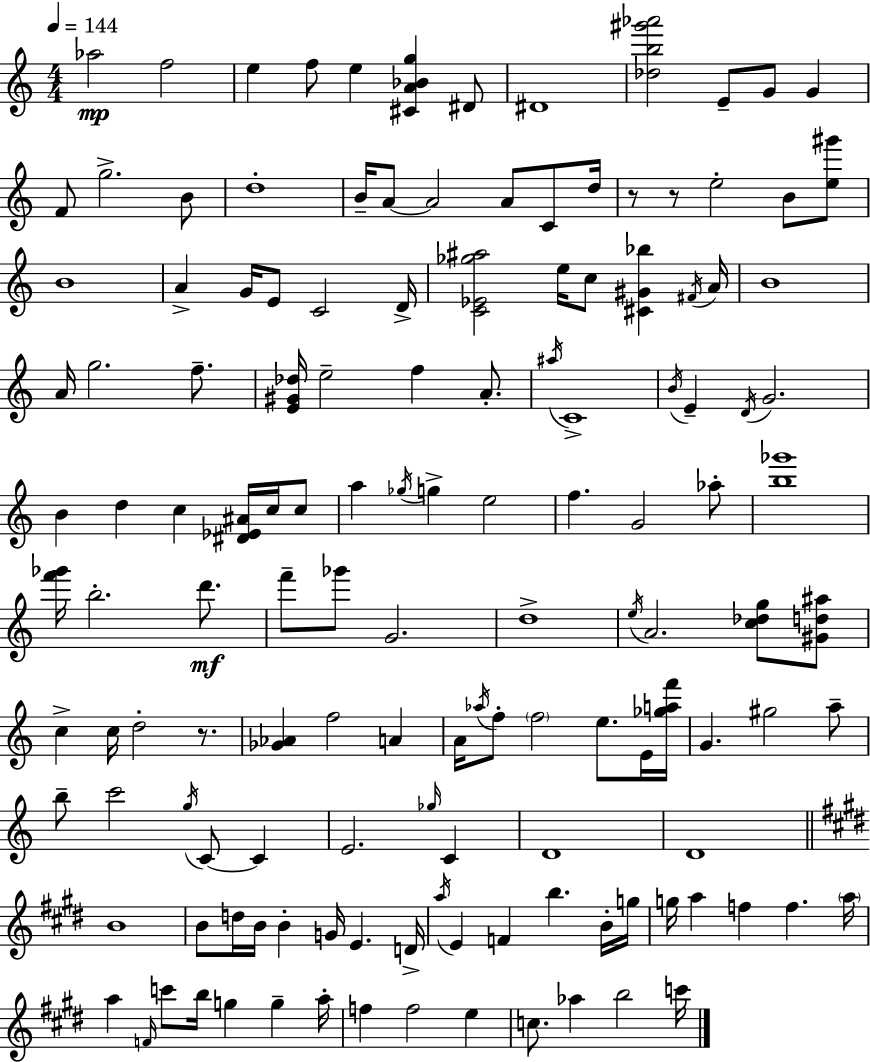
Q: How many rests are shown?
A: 3